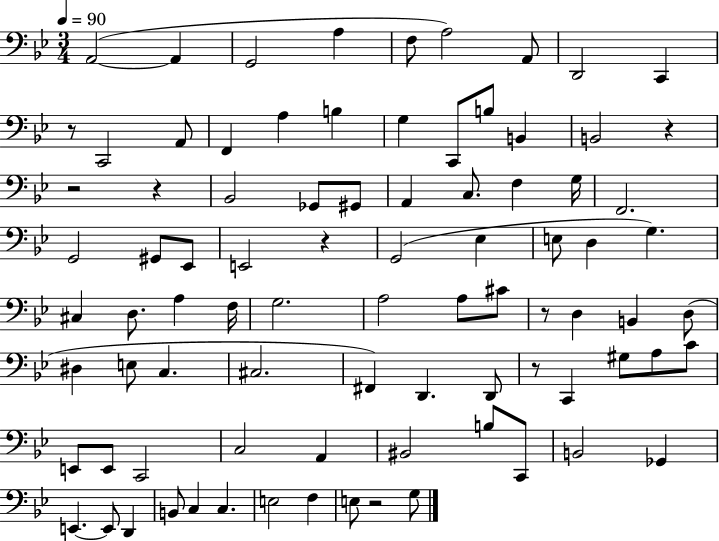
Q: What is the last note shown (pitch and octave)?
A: G3